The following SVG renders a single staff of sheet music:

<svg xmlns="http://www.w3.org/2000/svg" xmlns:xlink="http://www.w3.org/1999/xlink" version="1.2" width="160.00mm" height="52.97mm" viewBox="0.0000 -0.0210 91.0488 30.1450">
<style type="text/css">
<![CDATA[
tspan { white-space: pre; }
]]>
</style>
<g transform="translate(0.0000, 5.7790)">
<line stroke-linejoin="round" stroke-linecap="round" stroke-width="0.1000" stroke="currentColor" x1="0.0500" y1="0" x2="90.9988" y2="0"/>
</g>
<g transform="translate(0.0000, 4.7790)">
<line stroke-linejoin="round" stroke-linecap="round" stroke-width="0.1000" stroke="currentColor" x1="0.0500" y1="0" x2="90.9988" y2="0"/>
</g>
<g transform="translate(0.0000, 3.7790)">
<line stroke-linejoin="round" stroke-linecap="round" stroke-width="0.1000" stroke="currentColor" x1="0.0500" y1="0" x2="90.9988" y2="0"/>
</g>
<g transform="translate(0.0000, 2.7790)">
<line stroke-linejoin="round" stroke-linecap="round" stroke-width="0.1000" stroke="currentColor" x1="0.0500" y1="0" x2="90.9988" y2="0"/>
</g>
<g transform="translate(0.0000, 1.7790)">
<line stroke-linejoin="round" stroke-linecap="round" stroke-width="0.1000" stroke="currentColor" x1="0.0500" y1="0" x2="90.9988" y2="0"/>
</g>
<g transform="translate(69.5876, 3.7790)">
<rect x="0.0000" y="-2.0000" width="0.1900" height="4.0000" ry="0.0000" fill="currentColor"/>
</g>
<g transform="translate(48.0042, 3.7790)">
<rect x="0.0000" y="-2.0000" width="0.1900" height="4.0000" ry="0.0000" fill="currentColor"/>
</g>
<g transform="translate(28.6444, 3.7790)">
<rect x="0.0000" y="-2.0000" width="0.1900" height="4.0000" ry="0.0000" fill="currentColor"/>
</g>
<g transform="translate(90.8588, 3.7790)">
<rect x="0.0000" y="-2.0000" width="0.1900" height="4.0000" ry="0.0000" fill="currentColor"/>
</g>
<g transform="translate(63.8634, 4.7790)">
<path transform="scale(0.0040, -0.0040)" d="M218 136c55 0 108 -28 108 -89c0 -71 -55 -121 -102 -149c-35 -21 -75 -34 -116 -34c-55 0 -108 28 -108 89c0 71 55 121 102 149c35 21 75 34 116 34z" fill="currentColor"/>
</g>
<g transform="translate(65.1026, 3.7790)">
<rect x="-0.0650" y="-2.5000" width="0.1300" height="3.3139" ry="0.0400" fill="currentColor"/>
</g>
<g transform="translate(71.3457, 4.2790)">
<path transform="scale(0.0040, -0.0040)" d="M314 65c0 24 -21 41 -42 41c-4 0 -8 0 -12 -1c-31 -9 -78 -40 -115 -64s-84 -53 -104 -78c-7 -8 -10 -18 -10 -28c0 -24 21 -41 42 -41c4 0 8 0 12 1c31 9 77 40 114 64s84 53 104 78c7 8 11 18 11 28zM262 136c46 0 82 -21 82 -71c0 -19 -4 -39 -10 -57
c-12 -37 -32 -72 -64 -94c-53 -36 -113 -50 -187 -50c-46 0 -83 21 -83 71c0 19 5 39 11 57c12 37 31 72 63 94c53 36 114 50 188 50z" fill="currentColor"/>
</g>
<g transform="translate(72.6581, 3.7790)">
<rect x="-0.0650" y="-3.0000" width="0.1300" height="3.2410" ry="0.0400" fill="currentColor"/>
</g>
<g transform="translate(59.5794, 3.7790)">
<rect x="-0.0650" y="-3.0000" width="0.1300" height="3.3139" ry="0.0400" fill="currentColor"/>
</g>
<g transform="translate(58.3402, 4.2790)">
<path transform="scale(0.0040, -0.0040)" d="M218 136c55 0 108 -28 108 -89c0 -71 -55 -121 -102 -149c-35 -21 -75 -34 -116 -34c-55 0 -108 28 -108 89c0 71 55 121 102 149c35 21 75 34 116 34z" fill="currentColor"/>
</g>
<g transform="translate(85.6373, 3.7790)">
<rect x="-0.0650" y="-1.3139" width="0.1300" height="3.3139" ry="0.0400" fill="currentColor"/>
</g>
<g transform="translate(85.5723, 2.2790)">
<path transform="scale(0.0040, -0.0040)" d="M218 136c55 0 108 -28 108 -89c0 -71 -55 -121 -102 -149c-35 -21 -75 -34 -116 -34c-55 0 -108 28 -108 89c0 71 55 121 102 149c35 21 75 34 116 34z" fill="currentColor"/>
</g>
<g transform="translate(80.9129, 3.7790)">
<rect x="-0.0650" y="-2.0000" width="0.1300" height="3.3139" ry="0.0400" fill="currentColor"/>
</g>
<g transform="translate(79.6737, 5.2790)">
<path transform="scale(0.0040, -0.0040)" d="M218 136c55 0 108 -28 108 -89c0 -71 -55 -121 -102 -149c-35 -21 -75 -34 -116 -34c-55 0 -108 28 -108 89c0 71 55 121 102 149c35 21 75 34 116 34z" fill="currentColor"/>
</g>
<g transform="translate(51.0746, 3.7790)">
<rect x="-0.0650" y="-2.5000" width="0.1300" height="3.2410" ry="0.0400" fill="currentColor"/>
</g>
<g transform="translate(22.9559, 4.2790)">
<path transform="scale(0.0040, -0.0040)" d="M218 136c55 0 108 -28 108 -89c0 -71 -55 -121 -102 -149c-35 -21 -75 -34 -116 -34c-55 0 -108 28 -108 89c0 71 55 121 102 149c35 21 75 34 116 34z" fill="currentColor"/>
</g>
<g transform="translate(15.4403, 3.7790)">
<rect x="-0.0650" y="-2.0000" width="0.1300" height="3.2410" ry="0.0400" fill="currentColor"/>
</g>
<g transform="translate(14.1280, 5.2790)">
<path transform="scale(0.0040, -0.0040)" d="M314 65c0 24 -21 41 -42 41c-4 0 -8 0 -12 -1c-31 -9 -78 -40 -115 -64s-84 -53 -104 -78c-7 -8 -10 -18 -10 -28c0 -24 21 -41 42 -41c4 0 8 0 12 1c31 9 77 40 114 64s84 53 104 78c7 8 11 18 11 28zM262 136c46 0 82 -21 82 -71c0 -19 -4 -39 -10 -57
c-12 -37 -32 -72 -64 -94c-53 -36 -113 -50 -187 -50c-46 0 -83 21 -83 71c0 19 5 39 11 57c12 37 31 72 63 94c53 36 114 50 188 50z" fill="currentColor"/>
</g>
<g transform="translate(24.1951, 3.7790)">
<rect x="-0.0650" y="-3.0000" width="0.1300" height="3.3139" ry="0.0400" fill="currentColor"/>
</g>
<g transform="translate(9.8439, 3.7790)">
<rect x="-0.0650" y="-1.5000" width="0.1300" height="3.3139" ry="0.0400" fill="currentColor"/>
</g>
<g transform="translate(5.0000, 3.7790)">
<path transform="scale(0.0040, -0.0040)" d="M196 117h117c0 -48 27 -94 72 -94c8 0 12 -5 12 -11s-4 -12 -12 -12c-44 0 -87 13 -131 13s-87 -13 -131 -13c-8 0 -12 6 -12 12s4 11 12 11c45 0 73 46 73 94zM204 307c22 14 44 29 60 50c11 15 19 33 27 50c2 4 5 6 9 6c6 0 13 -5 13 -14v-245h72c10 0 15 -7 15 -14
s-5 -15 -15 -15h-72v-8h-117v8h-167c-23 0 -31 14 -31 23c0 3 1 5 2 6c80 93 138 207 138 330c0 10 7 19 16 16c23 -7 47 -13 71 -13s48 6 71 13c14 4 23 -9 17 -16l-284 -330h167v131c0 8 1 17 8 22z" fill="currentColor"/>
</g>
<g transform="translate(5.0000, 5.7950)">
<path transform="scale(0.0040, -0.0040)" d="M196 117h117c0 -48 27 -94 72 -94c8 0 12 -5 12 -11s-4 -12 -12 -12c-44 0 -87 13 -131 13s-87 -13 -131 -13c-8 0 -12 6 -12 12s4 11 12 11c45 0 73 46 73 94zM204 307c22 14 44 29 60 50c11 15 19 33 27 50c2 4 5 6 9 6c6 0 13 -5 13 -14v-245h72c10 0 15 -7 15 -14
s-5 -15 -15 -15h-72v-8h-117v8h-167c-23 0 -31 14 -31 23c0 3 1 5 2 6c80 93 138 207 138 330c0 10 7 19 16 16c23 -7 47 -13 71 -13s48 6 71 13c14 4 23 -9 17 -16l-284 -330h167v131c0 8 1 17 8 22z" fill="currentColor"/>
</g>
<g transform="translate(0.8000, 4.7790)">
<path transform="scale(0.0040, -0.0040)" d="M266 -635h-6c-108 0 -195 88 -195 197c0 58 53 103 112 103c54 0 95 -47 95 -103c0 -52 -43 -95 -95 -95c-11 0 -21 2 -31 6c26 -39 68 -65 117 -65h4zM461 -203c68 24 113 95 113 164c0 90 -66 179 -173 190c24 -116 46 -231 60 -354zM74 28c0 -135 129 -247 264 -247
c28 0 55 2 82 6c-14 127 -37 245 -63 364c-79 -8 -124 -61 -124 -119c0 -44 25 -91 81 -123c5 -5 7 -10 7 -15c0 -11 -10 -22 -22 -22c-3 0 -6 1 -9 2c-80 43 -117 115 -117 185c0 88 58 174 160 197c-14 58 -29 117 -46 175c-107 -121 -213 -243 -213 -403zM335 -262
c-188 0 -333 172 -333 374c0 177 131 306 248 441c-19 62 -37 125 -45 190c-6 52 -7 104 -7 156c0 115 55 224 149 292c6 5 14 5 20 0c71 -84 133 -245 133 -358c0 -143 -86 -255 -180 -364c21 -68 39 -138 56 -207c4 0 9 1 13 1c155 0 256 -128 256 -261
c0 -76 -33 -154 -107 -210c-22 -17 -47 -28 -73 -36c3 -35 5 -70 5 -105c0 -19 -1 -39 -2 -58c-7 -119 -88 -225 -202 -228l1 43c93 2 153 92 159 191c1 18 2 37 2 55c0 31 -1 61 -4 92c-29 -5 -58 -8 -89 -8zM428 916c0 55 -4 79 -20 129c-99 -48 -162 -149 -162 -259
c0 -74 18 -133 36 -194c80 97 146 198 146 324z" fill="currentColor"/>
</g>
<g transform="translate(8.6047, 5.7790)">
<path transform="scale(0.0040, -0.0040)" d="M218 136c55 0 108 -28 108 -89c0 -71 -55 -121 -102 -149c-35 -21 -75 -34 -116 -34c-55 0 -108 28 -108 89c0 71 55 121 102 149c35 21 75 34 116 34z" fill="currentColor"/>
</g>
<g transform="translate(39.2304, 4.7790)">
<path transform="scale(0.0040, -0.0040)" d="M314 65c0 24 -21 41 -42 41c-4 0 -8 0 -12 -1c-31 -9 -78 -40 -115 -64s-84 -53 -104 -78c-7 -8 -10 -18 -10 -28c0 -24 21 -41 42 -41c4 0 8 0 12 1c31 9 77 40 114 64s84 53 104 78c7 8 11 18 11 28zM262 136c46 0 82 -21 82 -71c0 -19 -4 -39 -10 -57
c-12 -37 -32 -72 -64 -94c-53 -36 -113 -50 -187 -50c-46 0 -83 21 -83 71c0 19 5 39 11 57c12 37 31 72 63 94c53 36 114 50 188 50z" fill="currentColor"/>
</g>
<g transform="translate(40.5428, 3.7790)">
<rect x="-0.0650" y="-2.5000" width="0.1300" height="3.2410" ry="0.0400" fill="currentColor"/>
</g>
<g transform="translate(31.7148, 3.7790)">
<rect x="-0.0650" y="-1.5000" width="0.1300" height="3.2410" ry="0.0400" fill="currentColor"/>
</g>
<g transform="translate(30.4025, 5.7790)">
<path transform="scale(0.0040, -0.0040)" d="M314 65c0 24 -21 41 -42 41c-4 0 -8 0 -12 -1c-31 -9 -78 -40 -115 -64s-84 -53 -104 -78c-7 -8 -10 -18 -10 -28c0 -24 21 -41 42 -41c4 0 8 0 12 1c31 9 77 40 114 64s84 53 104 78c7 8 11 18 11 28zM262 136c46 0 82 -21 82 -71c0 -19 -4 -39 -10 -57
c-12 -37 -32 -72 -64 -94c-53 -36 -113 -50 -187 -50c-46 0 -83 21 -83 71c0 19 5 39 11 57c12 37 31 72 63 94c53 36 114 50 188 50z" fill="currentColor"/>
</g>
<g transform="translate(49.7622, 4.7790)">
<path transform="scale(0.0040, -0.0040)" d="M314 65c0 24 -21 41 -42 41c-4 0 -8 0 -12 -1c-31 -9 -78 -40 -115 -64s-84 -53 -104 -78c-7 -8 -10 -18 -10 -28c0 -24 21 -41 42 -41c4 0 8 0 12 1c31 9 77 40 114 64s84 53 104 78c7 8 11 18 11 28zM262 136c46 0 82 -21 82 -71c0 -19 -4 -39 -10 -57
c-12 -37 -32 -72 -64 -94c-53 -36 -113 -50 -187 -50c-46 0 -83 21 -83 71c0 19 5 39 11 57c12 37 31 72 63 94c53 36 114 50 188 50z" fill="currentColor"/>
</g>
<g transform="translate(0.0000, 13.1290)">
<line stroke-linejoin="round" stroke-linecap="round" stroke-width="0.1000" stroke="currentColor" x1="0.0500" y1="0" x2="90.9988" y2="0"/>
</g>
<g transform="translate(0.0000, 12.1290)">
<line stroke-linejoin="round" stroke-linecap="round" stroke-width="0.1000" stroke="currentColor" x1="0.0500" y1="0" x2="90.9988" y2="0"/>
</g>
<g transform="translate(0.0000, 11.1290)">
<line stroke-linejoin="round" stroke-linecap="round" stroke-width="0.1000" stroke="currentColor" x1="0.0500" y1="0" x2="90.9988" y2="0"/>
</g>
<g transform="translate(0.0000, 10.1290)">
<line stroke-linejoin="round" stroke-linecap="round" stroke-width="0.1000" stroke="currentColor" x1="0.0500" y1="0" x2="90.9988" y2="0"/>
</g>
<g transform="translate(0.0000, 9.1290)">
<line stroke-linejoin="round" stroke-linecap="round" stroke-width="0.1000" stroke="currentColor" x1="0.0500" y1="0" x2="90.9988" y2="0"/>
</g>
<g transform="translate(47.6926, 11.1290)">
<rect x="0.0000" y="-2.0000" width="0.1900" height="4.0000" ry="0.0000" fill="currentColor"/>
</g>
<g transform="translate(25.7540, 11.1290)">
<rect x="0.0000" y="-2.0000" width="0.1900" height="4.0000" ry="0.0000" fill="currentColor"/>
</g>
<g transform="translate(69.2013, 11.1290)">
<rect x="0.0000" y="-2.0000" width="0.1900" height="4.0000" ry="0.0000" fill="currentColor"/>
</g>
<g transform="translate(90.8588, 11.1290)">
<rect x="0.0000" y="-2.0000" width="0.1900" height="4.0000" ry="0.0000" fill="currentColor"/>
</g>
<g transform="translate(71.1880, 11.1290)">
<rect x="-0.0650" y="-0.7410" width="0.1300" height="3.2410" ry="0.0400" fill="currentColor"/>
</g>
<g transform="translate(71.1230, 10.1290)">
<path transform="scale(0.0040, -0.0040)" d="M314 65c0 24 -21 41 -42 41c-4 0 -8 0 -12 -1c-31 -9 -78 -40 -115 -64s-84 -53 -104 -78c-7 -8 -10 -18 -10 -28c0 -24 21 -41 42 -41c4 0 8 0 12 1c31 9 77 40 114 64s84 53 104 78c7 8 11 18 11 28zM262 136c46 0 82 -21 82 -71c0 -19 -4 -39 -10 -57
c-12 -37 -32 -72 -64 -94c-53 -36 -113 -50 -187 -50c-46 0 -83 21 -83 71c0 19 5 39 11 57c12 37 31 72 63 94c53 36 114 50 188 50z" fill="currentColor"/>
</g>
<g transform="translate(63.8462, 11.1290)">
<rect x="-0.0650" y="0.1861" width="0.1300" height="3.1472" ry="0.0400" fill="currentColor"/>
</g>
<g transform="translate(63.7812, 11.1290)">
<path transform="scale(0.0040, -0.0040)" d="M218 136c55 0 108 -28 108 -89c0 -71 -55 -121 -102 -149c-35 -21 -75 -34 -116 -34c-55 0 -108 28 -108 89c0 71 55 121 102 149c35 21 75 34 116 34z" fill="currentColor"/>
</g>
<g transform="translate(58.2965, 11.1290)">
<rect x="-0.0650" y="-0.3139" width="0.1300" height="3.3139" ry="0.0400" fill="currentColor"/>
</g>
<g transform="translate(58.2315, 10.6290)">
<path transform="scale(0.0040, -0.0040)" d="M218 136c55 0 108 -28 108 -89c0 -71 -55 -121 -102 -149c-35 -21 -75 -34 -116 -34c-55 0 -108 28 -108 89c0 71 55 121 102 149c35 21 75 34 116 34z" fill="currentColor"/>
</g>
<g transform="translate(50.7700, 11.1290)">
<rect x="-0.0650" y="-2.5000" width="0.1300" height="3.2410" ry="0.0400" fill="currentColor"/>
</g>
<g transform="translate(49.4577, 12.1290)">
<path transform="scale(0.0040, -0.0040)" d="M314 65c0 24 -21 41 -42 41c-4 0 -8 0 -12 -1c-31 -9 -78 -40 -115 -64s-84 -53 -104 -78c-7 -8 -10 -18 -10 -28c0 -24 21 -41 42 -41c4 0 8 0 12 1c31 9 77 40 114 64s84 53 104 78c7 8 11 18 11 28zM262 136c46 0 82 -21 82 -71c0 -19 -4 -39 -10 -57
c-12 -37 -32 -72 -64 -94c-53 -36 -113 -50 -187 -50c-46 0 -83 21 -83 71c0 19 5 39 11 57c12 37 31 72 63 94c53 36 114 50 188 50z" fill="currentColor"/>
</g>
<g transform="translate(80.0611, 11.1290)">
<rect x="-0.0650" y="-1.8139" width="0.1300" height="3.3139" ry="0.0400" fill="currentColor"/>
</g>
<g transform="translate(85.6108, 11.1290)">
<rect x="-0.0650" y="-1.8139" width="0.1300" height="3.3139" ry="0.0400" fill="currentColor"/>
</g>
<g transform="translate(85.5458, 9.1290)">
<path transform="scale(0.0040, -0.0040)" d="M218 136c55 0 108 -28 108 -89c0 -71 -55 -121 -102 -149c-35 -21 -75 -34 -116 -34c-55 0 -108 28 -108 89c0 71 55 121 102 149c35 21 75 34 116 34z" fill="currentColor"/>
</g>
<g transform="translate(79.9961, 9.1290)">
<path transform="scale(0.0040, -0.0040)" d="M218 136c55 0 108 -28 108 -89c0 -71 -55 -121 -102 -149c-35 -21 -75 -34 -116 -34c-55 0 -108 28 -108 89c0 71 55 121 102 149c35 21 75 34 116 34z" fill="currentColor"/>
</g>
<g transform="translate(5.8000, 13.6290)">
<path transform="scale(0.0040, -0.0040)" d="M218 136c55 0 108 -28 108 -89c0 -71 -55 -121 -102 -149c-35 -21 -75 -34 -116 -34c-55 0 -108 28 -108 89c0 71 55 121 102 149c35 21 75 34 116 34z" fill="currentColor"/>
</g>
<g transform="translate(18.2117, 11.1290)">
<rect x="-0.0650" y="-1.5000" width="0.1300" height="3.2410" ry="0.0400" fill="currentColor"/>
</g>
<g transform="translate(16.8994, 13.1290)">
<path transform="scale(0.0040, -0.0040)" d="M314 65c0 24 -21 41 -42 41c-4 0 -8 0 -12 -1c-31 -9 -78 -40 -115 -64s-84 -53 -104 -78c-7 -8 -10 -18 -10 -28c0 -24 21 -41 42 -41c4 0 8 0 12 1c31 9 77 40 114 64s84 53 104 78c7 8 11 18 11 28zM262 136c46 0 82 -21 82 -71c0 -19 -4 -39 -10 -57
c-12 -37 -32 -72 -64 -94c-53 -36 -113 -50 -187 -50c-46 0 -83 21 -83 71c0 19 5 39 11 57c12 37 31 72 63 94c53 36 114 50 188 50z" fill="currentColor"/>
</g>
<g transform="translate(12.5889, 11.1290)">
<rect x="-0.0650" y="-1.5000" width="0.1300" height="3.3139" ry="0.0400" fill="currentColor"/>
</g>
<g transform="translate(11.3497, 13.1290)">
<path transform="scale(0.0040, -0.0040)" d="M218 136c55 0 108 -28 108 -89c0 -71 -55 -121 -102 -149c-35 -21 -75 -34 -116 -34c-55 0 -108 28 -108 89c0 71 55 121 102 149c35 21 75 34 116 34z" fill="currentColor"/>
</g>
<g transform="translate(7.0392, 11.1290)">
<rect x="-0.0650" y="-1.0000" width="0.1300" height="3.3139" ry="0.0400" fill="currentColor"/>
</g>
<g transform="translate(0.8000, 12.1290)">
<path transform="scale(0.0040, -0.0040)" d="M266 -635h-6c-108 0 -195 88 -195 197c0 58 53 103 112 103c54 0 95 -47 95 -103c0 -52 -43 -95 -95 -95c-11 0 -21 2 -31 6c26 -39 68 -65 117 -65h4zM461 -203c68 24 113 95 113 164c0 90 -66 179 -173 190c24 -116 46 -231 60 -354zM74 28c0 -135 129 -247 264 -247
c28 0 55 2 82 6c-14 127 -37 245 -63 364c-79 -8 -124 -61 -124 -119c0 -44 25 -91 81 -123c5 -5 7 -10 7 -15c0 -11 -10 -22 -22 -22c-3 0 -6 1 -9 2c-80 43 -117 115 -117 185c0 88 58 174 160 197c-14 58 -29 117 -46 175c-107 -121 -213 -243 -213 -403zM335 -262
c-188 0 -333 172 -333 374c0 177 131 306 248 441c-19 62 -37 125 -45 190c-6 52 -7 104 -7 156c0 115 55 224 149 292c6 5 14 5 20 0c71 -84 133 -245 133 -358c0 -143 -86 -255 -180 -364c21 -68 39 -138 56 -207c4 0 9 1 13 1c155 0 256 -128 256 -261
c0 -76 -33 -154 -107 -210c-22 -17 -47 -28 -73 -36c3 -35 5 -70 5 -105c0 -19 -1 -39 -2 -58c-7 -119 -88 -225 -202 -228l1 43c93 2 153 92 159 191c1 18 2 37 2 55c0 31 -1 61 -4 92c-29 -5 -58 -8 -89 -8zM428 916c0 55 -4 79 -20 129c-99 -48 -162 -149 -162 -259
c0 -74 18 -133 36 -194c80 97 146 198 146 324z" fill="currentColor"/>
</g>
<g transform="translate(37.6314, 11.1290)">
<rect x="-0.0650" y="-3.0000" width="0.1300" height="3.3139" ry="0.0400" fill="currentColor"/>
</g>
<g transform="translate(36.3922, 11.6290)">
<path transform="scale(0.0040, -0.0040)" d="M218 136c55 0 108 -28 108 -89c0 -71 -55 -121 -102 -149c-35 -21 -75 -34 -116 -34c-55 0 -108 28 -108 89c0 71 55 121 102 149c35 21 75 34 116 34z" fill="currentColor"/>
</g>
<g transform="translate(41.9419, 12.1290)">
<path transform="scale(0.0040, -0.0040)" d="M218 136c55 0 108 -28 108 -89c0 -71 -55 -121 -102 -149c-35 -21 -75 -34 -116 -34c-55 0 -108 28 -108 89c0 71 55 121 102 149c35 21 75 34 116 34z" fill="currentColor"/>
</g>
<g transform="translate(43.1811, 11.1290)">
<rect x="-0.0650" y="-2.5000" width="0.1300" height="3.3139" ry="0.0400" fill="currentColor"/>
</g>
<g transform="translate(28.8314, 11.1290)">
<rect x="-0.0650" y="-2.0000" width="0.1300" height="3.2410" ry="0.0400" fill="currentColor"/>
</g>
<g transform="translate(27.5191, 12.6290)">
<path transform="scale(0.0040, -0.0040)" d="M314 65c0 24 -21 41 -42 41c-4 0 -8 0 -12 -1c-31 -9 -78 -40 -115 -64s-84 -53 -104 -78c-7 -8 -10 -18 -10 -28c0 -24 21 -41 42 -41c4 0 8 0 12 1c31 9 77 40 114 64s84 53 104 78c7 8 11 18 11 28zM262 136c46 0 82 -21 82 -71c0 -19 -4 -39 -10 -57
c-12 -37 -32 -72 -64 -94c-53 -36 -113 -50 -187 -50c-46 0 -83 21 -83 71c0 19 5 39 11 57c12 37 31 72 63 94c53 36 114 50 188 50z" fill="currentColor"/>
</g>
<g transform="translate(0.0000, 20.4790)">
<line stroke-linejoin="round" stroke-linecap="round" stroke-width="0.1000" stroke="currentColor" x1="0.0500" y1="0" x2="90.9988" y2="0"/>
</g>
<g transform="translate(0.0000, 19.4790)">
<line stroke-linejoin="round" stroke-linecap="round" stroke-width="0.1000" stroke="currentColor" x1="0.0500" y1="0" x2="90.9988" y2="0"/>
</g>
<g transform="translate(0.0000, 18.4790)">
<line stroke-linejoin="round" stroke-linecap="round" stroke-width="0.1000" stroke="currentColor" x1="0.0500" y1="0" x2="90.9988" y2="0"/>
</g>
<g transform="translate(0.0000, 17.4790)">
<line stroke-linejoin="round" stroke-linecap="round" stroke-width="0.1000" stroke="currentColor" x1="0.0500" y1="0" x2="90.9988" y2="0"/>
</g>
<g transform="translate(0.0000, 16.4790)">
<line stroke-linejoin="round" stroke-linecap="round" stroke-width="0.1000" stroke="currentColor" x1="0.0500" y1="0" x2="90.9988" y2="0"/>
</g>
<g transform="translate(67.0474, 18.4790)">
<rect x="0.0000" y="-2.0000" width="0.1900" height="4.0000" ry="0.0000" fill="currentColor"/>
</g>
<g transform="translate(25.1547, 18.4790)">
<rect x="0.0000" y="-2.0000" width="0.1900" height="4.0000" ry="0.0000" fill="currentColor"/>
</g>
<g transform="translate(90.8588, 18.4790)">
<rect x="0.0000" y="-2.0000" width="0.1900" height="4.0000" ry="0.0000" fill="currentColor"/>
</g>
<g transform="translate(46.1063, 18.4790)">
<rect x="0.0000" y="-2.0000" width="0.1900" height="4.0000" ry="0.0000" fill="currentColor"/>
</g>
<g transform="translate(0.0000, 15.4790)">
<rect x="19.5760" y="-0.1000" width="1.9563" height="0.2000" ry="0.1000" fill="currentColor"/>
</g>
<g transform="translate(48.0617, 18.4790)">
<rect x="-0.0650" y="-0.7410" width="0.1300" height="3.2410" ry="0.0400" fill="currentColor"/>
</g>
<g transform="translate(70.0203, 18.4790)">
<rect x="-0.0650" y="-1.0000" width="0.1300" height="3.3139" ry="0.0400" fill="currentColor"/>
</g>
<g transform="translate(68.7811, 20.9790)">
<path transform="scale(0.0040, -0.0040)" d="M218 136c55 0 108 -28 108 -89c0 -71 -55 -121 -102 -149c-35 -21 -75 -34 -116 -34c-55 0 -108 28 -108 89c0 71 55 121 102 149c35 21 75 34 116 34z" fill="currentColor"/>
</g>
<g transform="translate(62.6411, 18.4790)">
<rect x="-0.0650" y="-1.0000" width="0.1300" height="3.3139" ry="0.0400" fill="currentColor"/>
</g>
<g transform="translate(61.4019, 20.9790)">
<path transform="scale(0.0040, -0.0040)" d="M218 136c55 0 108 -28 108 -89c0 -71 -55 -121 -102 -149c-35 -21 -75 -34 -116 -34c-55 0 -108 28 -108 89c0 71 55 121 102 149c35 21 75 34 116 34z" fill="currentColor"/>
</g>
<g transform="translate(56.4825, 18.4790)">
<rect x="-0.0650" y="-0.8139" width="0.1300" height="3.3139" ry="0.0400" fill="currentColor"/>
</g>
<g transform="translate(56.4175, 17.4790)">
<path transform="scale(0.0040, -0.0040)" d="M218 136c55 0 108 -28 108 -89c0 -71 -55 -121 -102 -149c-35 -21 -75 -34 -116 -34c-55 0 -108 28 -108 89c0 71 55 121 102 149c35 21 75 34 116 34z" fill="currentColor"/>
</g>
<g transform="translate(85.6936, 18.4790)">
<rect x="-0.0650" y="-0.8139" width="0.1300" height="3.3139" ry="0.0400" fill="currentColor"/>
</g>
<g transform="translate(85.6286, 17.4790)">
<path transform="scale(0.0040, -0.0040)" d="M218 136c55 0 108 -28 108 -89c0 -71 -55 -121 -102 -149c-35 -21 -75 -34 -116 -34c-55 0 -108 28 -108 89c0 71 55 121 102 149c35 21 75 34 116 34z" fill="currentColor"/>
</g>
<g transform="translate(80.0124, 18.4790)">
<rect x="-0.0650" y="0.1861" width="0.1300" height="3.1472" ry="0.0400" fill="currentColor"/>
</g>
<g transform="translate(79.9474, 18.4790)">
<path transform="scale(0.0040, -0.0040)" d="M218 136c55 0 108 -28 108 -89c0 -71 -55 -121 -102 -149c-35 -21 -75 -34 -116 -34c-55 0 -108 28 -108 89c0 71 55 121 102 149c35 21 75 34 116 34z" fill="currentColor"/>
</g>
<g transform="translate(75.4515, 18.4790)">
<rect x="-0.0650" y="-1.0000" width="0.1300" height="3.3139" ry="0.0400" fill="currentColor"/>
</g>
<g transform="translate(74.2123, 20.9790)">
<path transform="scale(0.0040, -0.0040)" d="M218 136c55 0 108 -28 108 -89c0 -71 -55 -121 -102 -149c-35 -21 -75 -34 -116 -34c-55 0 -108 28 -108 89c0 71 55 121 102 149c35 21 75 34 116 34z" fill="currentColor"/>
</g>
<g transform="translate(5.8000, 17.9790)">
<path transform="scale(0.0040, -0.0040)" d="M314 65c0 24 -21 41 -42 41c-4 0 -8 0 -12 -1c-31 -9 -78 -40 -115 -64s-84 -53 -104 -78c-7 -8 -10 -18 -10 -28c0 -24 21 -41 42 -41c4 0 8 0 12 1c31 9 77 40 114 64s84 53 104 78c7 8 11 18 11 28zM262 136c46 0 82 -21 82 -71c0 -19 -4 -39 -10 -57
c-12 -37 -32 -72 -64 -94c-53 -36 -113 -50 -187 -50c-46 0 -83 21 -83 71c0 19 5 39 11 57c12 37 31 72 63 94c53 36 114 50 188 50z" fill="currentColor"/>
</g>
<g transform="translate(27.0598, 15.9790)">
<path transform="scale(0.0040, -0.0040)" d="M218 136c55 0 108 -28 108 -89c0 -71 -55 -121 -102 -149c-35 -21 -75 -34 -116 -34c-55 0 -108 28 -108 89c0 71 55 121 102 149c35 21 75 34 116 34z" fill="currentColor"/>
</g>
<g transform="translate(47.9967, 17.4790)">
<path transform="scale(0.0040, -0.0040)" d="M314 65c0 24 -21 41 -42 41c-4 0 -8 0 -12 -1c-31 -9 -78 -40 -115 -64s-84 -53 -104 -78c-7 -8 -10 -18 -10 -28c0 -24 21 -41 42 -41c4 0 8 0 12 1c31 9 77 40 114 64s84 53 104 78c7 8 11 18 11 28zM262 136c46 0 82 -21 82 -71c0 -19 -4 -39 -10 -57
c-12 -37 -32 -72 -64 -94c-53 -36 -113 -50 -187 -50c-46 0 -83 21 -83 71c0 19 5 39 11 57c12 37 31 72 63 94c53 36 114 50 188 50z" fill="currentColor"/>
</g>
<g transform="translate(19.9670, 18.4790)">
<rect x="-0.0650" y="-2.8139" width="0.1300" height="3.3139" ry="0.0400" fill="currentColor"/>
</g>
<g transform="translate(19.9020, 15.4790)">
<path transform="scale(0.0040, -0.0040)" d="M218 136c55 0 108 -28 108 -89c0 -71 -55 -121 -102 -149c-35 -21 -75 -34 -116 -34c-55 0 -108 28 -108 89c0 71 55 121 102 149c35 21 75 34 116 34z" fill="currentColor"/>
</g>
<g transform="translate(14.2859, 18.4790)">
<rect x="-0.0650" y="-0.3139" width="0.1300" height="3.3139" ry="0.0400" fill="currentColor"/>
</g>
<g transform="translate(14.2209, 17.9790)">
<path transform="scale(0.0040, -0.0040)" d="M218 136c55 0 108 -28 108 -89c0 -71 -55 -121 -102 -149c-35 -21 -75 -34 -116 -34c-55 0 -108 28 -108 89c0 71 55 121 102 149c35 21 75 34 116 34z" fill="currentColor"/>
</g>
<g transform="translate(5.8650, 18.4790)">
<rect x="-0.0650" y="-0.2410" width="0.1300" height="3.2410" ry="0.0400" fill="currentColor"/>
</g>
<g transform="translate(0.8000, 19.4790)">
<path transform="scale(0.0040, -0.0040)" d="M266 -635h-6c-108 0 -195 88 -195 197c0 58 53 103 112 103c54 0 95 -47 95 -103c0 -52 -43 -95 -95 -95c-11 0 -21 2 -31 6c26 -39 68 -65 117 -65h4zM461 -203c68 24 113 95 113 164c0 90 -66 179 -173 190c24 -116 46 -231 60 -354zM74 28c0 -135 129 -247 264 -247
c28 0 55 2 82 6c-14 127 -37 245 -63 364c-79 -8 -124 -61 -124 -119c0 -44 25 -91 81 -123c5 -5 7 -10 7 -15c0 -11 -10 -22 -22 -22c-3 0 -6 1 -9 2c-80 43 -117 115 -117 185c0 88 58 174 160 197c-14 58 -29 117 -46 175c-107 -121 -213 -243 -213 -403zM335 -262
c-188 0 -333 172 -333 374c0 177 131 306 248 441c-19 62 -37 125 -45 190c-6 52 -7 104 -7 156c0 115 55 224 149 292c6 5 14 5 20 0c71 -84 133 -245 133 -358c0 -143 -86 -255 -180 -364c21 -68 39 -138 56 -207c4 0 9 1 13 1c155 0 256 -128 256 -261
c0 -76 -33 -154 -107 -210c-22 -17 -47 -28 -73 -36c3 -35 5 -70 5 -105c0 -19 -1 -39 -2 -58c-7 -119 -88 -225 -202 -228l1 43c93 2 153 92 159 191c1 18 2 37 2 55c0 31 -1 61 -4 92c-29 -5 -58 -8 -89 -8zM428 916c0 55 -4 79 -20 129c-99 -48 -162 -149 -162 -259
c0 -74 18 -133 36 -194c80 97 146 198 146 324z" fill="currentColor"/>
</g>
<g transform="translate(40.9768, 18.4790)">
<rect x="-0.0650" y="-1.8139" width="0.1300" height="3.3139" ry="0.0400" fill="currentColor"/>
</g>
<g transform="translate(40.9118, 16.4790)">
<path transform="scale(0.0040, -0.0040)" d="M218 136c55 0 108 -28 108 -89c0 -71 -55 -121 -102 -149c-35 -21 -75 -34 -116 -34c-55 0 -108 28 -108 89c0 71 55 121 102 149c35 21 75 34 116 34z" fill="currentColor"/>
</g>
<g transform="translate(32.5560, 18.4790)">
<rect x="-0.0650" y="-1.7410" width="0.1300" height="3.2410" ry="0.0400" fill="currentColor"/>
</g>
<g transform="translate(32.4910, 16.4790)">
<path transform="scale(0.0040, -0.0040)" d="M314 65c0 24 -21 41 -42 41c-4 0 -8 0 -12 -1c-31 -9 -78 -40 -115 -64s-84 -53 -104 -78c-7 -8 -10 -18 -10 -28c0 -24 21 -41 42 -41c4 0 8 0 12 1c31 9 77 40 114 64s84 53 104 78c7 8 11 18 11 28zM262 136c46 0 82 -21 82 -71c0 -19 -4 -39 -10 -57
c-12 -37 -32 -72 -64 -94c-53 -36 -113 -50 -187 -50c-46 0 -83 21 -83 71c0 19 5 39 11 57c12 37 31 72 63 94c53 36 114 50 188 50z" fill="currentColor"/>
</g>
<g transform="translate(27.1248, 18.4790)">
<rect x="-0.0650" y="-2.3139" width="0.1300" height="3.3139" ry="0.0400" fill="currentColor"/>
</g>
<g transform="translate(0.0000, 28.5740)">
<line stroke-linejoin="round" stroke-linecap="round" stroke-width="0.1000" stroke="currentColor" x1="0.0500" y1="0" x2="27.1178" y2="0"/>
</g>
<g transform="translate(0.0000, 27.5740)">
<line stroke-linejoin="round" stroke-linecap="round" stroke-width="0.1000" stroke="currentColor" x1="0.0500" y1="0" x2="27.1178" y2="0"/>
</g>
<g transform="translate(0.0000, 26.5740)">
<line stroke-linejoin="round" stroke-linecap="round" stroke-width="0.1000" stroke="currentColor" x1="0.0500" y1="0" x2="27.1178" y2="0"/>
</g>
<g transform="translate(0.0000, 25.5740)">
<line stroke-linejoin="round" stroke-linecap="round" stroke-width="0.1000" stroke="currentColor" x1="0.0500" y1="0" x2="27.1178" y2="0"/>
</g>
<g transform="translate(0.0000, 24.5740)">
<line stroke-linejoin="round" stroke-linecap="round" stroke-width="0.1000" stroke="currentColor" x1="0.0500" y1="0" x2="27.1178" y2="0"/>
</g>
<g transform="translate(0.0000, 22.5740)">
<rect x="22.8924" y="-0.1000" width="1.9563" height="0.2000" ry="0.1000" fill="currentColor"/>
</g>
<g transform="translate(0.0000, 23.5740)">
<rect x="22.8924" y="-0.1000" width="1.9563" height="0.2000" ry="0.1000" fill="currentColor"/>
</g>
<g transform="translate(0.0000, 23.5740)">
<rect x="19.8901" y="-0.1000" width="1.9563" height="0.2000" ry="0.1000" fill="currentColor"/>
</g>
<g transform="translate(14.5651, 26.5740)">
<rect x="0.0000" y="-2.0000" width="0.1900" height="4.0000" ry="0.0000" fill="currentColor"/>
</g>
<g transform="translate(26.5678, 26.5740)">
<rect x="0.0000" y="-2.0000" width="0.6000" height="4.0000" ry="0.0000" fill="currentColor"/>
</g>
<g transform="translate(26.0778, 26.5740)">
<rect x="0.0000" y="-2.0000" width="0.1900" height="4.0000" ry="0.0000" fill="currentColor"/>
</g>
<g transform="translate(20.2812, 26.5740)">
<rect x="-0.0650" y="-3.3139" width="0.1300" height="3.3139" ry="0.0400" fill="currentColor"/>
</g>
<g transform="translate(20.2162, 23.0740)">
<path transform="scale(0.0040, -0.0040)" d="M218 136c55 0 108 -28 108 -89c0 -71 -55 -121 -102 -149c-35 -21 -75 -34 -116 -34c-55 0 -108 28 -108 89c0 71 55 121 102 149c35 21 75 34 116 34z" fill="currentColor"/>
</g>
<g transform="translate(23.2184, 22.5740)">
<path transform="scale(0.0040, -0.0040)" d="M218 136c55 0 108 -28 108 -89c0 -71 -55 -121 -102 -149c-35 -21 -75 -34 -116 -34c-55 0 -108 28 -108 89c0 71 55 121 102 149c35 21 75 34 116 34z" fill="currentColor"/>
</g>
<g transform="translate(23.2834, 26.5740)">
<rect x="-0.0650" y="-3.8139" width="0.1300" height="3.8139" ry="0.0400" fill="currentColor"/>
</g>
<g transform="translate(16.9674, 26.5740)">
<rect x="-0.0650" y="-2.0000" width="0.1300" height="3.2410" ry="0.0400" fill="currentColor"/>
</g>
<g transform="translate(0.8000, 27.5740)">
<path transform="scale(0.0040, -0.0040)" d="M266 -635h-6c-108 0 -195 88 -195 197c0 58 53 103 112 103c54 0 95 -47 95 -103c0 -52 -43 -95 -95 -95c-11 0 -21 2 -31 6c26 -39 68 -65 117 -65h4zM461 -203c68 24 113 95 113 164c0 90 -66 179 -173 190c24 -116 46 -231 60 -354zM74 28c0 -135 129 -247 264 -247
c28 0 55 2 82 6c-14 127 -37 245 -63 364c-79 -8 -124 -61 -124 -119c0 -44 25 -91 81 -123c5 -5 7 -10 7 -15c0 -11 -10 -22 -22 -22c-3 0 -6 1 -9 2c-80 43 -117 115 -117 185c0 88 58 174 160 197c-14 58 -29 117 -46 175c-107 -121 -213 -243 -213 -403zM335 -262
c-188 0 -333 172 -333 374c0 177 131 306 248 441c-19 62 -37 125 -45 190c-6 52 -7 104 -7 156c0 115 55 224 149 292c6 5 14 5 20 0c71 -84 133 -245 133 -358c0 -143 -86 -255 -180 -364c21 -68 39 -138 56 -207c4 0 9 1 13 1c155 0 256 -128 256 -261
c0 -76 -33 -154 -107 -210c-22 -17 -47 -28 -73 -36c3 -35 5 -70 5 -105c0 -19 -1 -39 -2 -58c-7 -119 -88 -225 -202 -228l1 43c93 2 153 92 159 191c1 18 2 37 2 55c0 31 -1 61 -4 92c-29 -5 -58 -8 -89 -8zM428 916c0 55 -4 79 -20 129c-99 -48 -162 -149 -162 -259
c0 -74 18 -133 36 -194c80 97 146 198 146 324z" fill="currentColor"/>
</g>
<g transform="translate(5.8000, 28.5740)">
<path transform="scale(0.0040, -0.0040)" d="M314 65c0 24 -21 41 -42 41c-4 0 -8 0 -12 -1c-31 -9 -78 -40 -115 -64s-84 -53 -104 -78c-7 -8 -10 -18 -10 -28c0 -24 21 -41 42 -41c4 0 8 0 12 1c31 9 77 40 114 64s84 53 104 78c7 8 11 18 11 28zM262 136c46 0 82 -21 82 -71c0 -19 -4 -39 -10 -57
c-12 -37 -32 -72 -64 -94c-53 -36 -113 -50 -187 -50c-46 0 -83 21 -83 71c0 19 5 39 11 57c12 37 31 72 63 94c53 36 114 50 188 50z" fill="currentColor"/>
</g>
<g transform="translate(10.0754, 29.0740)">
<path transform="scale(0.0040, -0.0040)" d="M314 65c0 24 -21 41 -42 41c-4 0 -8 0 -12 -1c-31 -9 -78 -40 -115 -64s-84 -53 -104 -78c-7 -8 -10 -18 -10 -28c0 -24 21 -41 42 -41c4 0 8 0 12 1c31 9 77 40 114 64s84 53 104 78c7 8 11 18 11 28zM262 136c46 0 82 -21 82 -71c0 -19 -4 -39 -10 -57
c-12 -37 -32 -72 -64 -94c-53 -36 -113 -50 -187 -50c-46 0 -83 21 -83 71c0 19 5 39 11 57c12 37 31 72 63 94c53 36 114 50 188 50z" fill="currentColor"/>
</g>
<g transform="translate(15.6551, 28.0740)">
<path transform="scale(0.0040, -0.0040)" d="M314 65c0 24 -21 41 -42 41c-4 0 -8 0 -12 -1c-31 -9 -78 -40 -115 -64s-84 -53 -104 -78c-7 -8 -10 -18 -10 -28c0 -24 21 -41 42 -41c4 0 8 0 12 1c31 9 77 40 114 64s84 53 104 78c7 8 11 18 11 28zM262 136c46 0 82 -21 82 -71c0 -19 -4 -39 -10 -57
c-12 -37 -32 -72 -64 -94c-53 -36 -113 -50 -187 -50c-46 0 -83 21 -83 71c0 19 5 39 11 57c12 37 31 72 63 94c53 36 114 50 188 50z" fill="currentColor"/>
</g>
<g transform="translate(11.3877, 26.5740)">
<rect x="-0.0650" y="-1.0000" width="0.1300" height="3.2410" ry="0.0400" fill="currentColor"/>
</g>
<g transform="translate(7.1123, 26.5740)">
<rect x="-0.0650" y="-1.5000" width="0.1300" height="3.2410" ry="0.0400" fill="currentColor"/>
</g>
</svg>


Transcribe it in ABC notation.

X:1
T:
M:4/4
L:1/8
K:C
E2 F4 A2 | E4 G4 | G4 A2 G2 | A4 F2 e2 |
D2 E2 E4 | F4 A2 G2 | G4 c2 B2 | d4 f2 f2 |
c4 c2 a2 | g2 f4 f2 | d4 d2 D2 | D2 D2 B2 d2 |
E4 D4 | F4 b2 c'2 |]